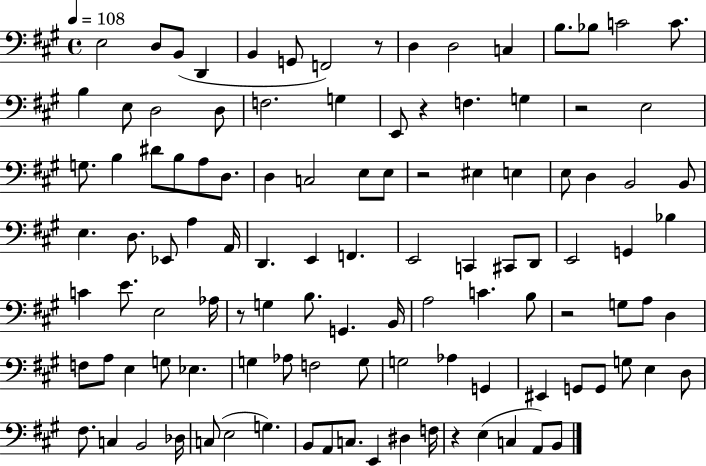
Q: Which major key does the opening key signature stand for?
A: A major